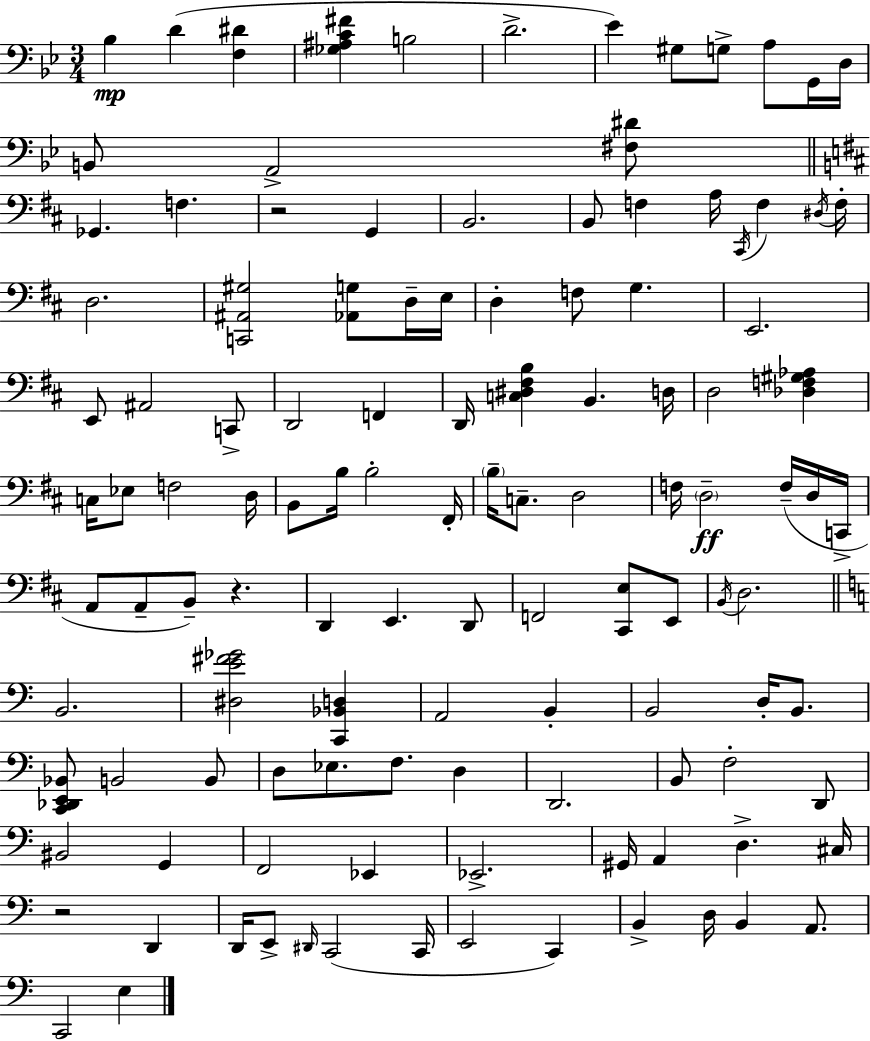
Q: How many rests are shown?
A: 3